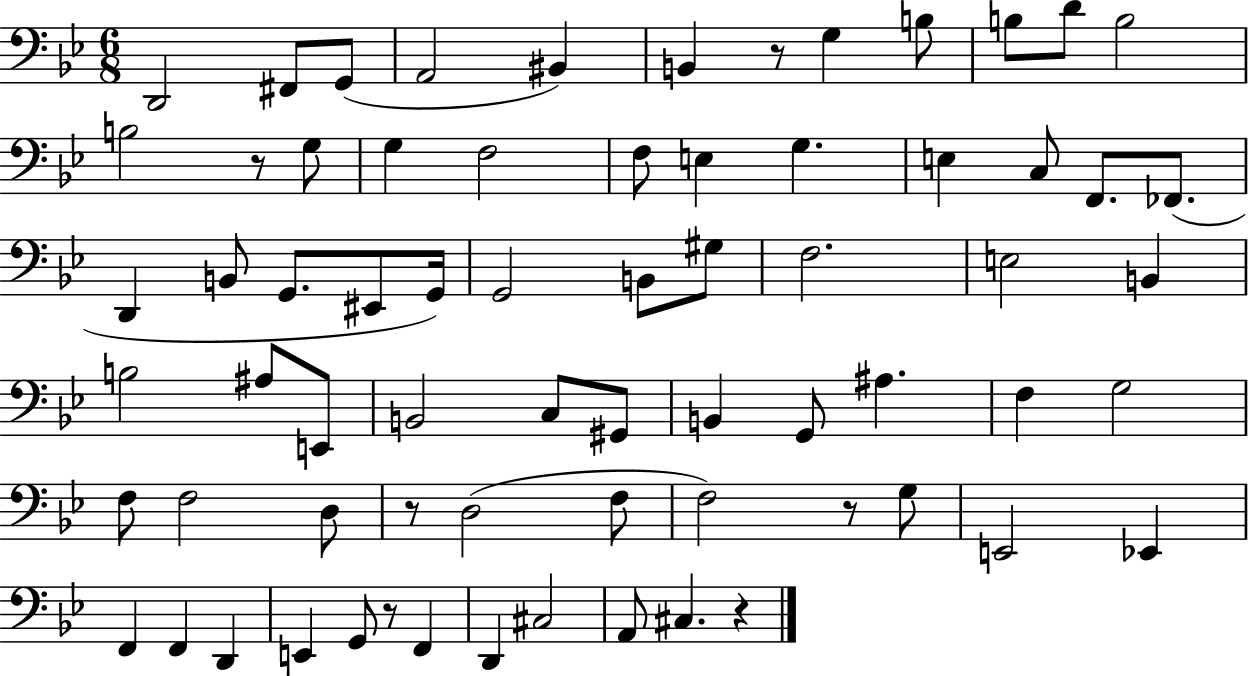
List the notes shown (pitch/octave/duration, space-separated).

D2/h F#2/e G2/e A2/h B#2/q B2/q R/e G3/q B3/e B3/e D4/e B3/h B3/h R/e G3/e G3/q F3/h F3/e E3/q G3/q. E3/q C3/e F2/e. Fb2/e. D2/q B2/e G2/e. E#2/e G2/s G2/h B2/e G#3/e F3/h. E3/h B2/q B3/h A#3/e E2/e B2/h C3/e G#2/e B2/q G2/e A#3/q. F3/q G3/h F3/e F3/h D3/e R/e D3/h F3/e F3/h R/e G3/e E2/h Eb2/q F2/q F2/q D2/q E2/q G2/e R/e F2/q D2/q C#3/h A2/e C#3/q. R/q